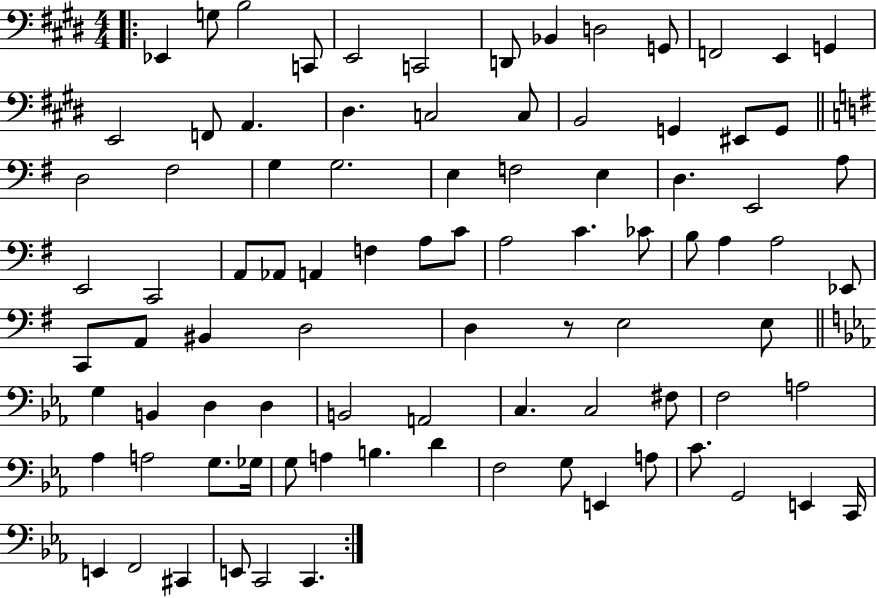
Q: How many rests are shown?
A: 1